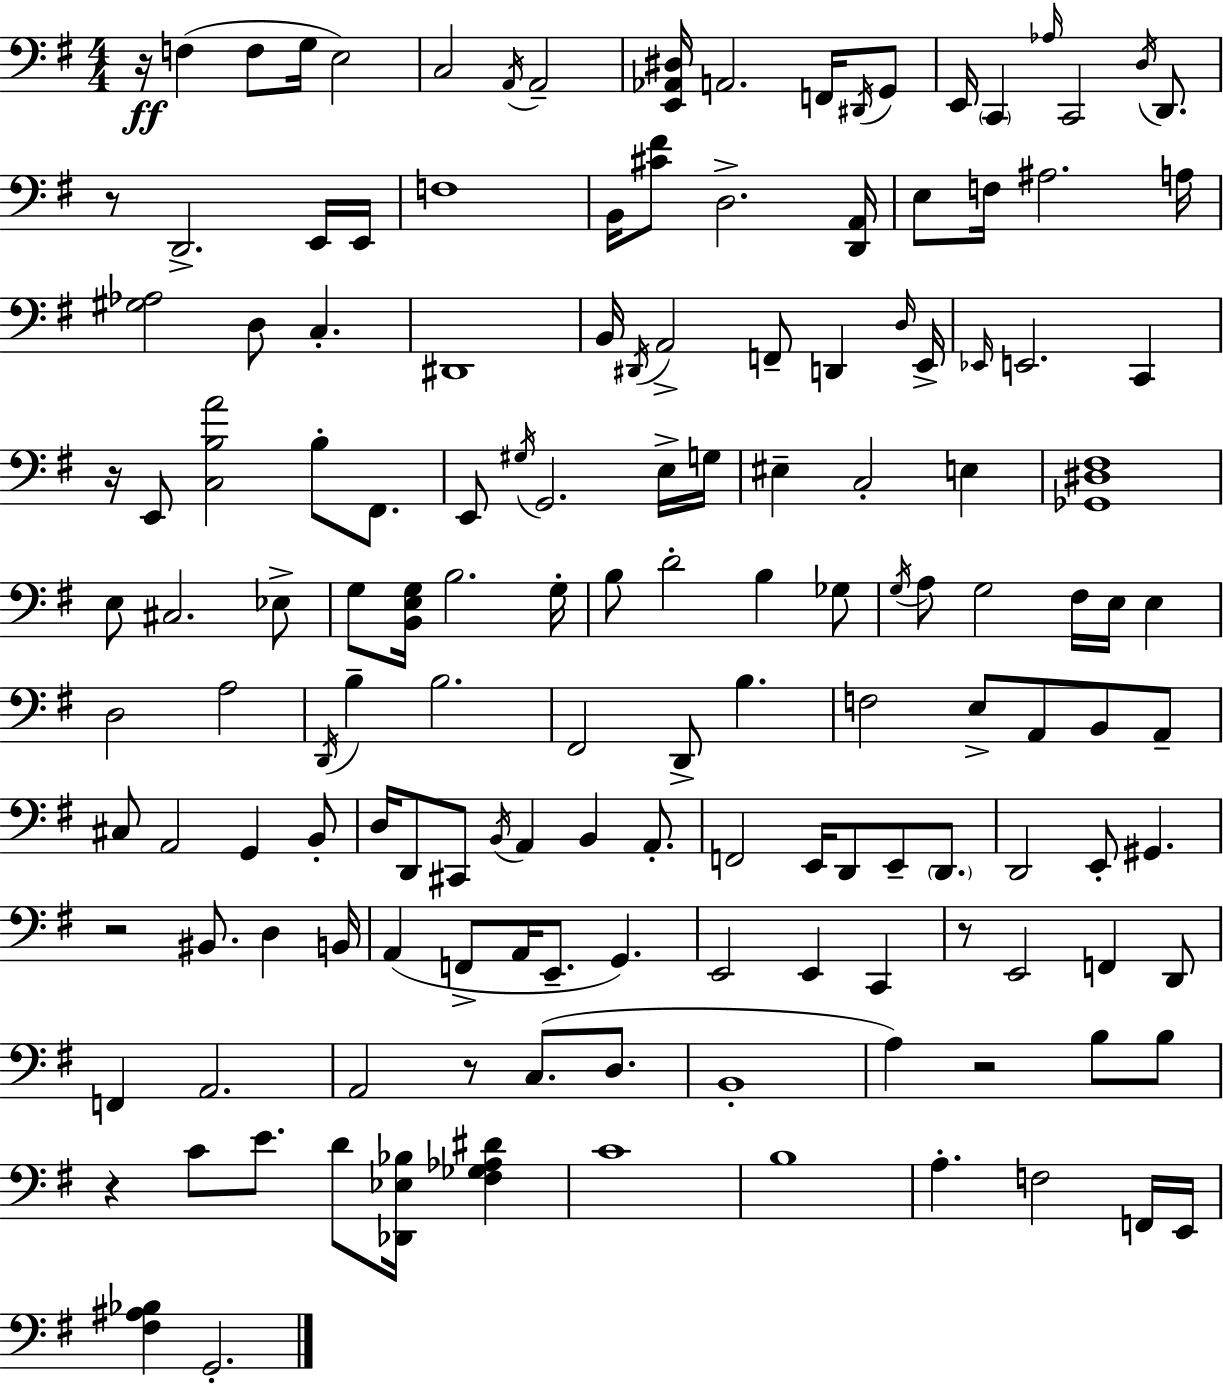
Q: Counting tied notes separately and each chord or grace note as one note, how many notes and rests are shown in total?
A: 150